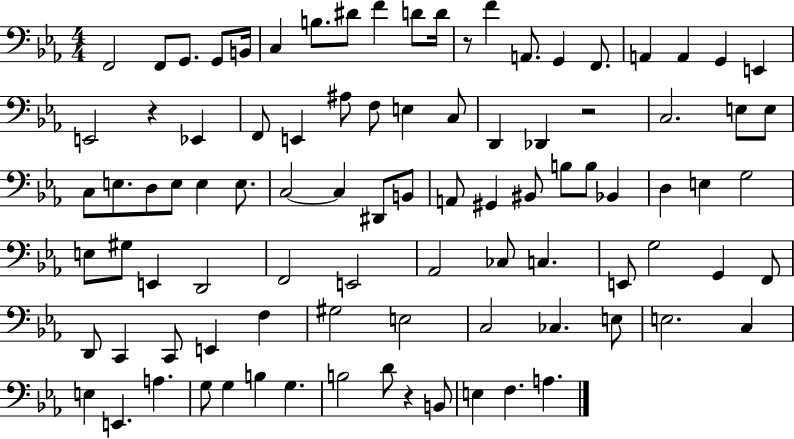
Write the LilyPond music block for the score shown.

{
  \clef bass
  \numericTimeSignature
  \time 4/4
  \key ees \major
  f,2 f,8 g,8. g,8 b,16 | c4 b8. dis'8 f'4 d'8 d'16 | r8 f'4 a,8. g,4 f,8. | a,4 a,4 g,4 e,4 | \break e,2 r4 ees,4 | f,8 e,4 ais8 f8 e4 c8 | d,4 des,4 r2 | c2. e8 e8 | \break c8 e8. d8 e8 e4 e8. | c2~ c4 dis,8 b,8 | a,8 gis,4 bis,8 b8 b8 bes,4 | d4 e4 g2 | \break e8 gis8 e,4 d,2 | f,2 e,2 | aes,2 ces8 c4. | e,8 g2 g,4 f,8 | \break d,8 c,4 c,8 e,4 f4 | gis2 e2 | c2 ces4. e8 | e2. c4 | \break e4 e,4. a4. | g8 g4 b4 g4. | b2 d'8 r4 b,8 | e4 f4. a4. | \break \bar "|."
}